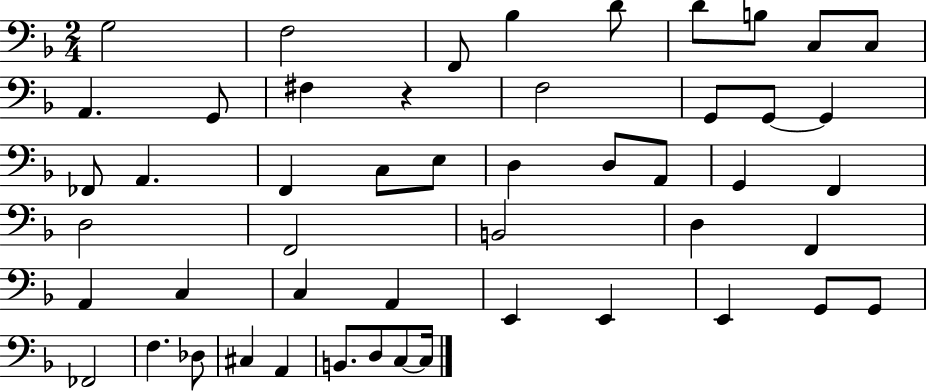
X:1
T:
M:2/4
L:1/8
K:F clef=bass
G,4 | F,4 | F,, B,2 D | D =B, C, C, |
A,,3 G,, | ^F,2 z2 | F,4 | G,, G,,- G,,2 |
_F,, A,,3 | F,,2 C, E, | D,2 D, A,, | G,,2 F,,2 |
D,4 | F,,4 | =B,,4 | D,2 F,,2 |
A,,2 C,2 | C,2 A,,2 | E,,2 E,,2 | E,,2 G,, G,, |
_F,,4 | F,3 _D, | ^C,2 A,,2 | =B,,3/2 D, C,- C,/2 |]